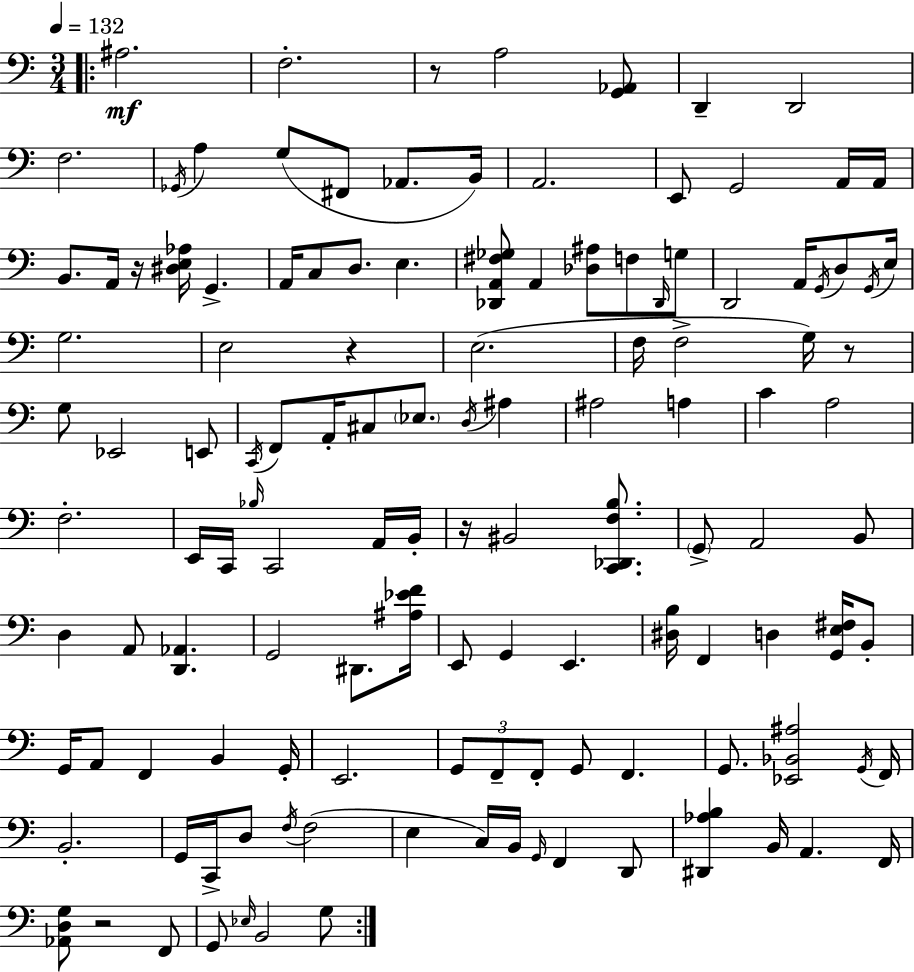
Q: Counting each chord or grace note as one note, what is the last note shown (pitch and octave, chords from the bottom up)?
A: G3